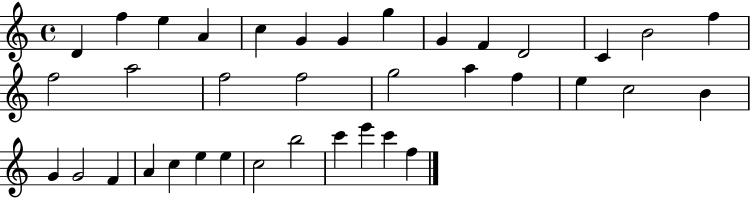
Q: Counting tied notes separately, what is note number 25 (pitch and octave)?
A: G4